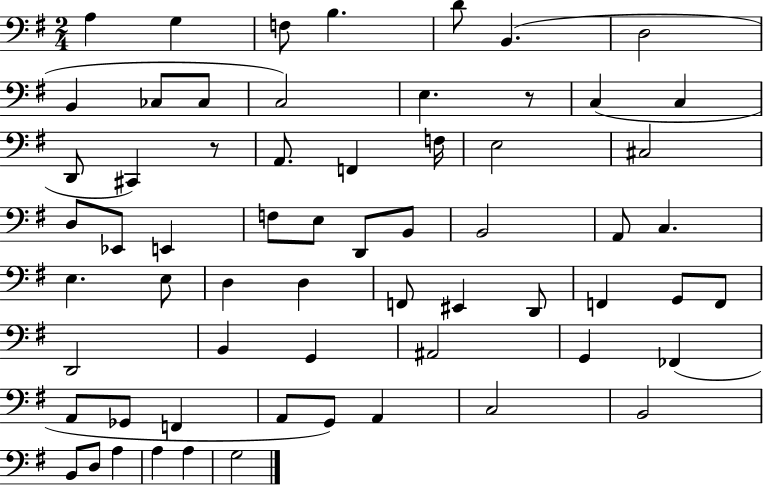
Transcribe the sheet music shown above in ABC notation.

X:1
T:
M:2/4
L:1/8
K:G clef=bass
A,2 G,2 | =F, B,3 | D (B,,3 | D,4 |
B,,2 _C, _C, | C,4) | E,3 z | (C,2 C,2 |
D,, ^C,,2) z | A,,3/2 =F,,2 =F,/2 | E,4 | ^C,4 |
D, _E,, =E,,2 | =F, E, D,, B,, | B,,4 | A,, C,3 |
E,3 E, | D,2 D,2 | =F,, ^E,,2 D,, | =F,,2 G,, =F,, |
D,,4 | B,,2 G,,2 | ^A,,4 | G,,2 (_F,,2 |
A,, _G,, =F,,2 | A,, G,,) A,,2 | C,4 | B,,4 |
B,, D, A,2 | A,2 A,2 | G,4 |]